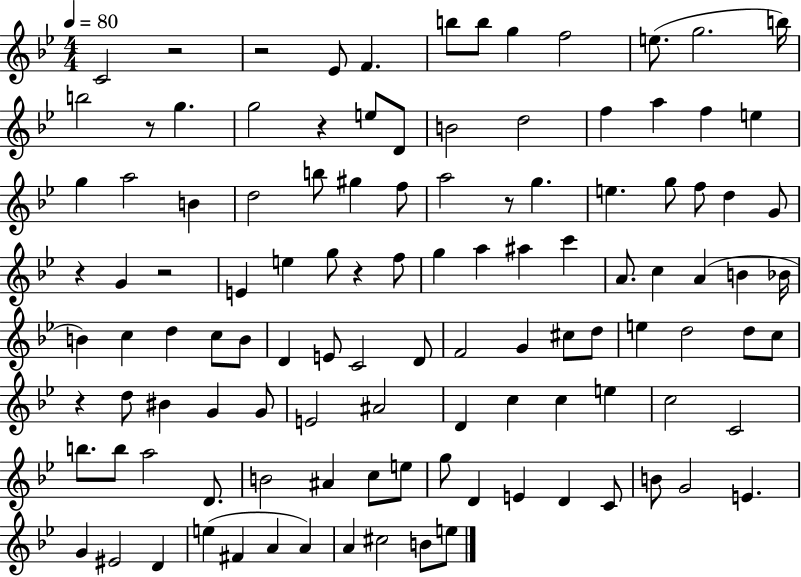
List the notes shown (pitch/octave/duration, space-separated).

C4/h R/h R/h Eb4/e F4/q. B5/e B5/e G5/q F5/h E5/e. G5/h. B5/s B5/h R/e G5/q. G5/h R/q E5/e D4/e B4/h D5/h F5/q A5/q F5/q E5/q G5/q A5/h B4/q D5/h B5/e G#5/q F5/e A5/h R/e G5/q. E5/q. G5/e F5/e D5/q G4/e R/q G4/q R/h E4/q E5/q G5/e R/q F5/e G5/q A5/q A#5/q C6/q A4/e. C5/q A4/q B4/q Bb4/s B4/q C5/q D5/q C5/e B4/e D4/q E4/e C4/h D4/e F4/h G4/q C#5/e D5/e E5/q D5/h D5/e C5/e R/q D5/e B#4/q G4/q G4/e E4/h A#4/h D4/q C5/q C5/q E5/q C5/h C4/h B5/e. B5/e A5/h D4/e. B4/h A#4/q C5/e E5/e G5/e D4/q E4/q D4/q C4/e B4/e G4/h E4/q. G4/q E#4/h D4/q E5/q F#4/q A4/q A4/q A4/q C#5/h B4/e E5/e